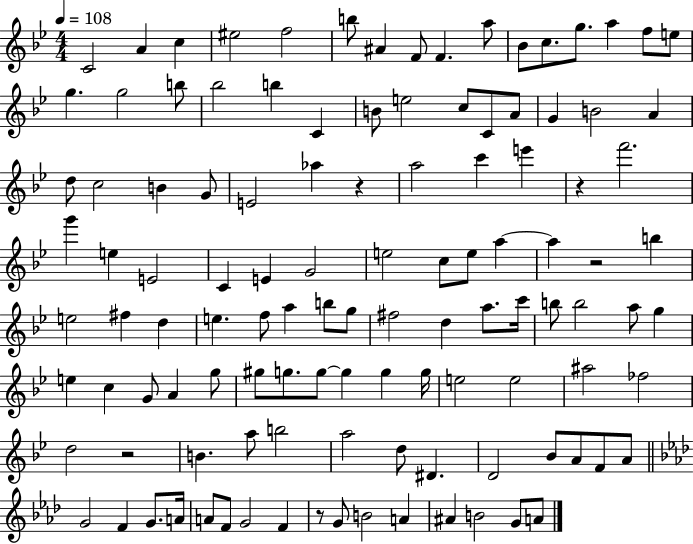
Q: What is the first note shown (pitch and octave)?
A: C4